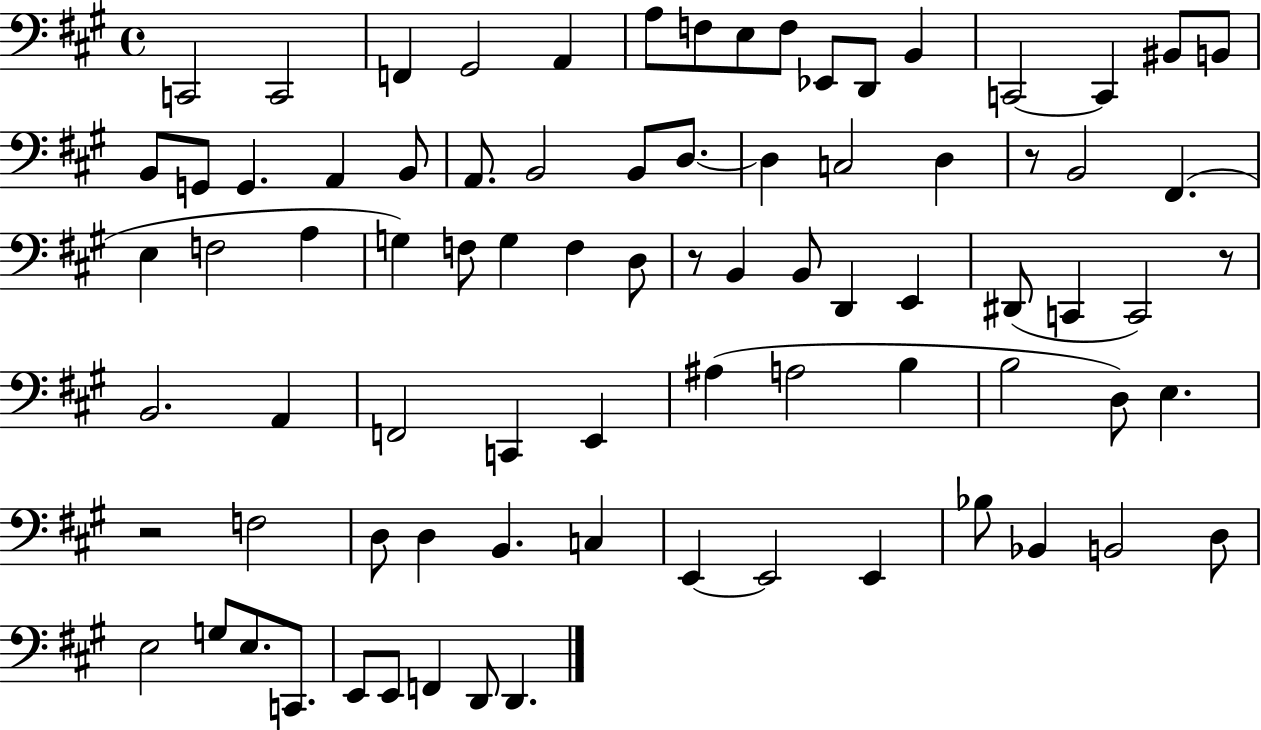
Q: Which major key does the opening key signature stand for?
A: A major